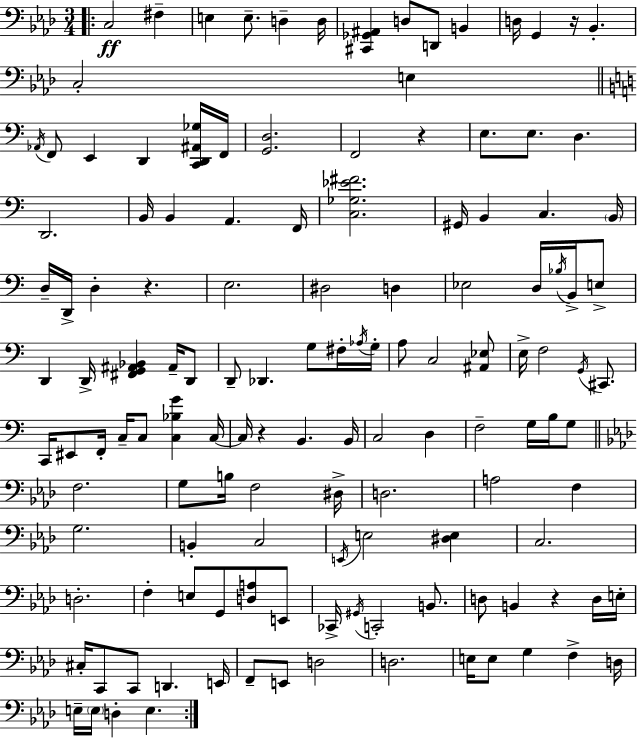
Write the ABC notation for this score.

X:1
T:
M:3/4
L:1/8
K:Fm clef=bass
|: !ff!C,4 !tenuto!^F,2 | =E,2 !tenuto!=E,3/2 !tenuto!=D,2 =D,/2 | [^C,,_G,,^A,,]2 =D, =D,, =B,,2 | =D,/2 G,,2 z/2 .B,,3 |
.C,4 =E,2 ||
K:Am clef=bass
{/_A,,/2} F,, E,,2 D,,2 [C,,D,,^A,,_G,]/2 F,,/2 | [G,,D,]6 | F,,4 z2 | E,3/2 E,3/2 D,3 |
D,,6 | B,,/2 B,,2 A,,3 F,,/2 | [C,_G,_E^F]6 | ^G,,/2 B,,2 C,3 B,,/2 |
!tenuto!D,/2 !accent!D,,/2 .D,2 z3 | E,6 | ^D,4 =D,2 | _E,4 D,/2 {/_B,/2} !accent!=B,,/2 !accent!=E, |
D,,2 !accent!D,,/2 [^F,,G,,^A,,_B,,]2 !tenuto!^A,,/2 D,, | !tenuto!D,, _D,,3 G, .^F,/2 {/_A,/2} .G,/2 | A, C,4 [^A,,_E,] | !accent!E,/2 F,4 {/G,,/2} ^C,,3/2 |
C,,/2 ^E,, .F,,/2 !tenuto!C,/2 C, [C,_B,G]2 C,/2- | C,/2 z2 B,,3 B,,/2 | C,4 D,2 | !tenuto!F,4 G,/2 B,/2 G, ||
K:Fm clef=bass
F,6 | G, =B,/2 F,4 !accent!^D,/2 | =D,6 | =A,4 F,2 |
G,6 | .=B,,2 C,4 | {/=E,,/2} =E,4 [^D,=E,]2 | C,6 |
.=D,6 | .F,2 =E, G,, [=D,=A,] =E,, | !accent!_C,,/2 {/^G,,/2} .=C,,4 =B,,3/2 | =D, =B,,2 z2 =D,/2 .=E,/2 |
.^C,/2 =C,, =C,, =D,,3 =E,,/2 | !tenuto!F,, =E,, =D,4 | =D,6 | =E,/2 =E, G,2 !accent!F,2 =D,/2 |
!tenuto!=E,/2 =E,/2 .=D,2 =E,3 :|